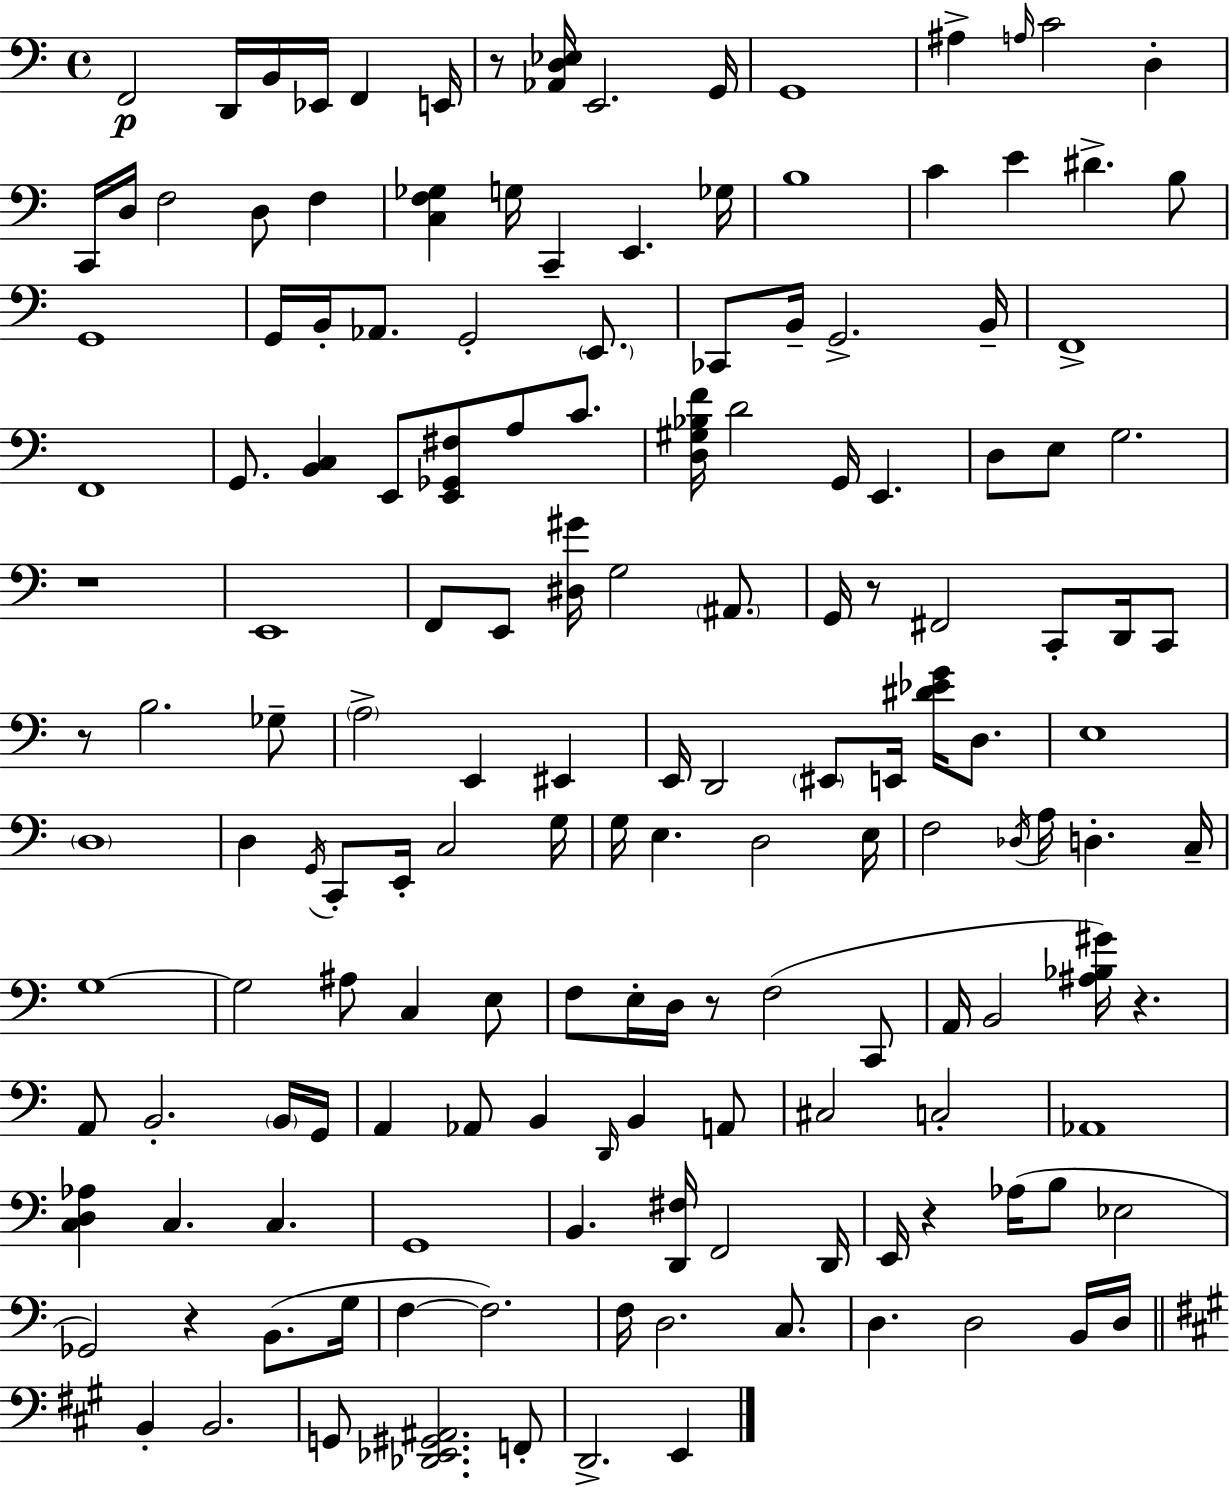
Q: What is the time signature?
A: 4/4